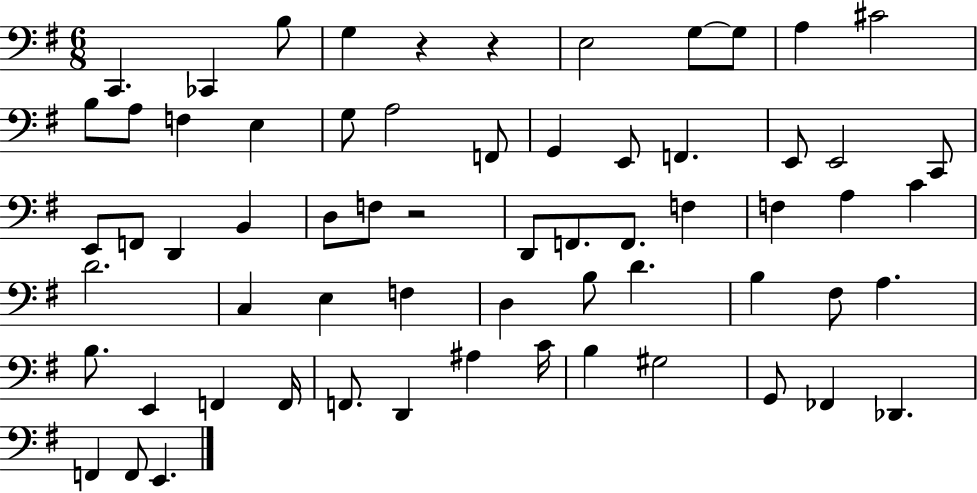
{
  \clef bass
  \numericTimeSignature
  \time 6/8
  \key g \major
  c,4. ces,4 b8 | g4 r4 r4 | e2 g8~ g8 | a4 cis'2 | \break b8 a8 f4 e4 | g8 a2 f,8 | g,4 e,8 f,4. | e,8 e,2 c,8 | \break e,8 f,8 d,4 b,4 | d8 f8 r2 | d,8 f,8. f,8. f4 | f4 a4 c'4 | \break d'2. | c4 e4 f4 | d4 b8 d'4. | b4 fis8 a4. | \break b8. e,4 f,4 f,16 | f,8. d,4 ais4 c'16 | b4 gis2 | g,8 fes,4 des,4. | \break f,4 f,8 e,4. | \bar "|."
}